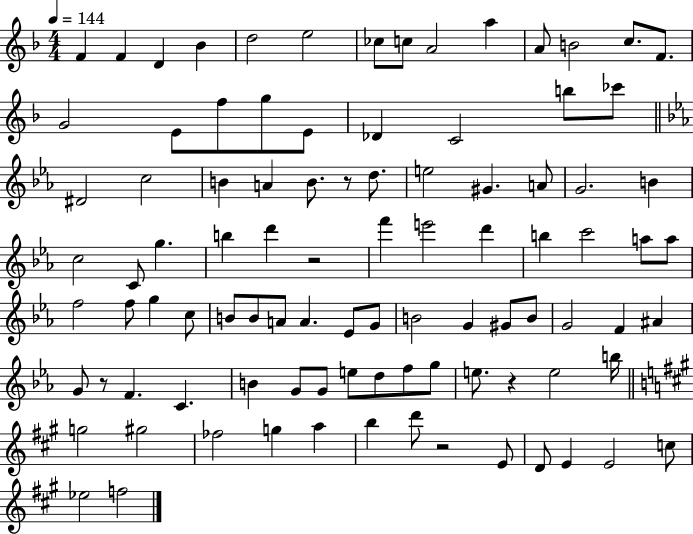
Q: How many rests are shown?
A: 5